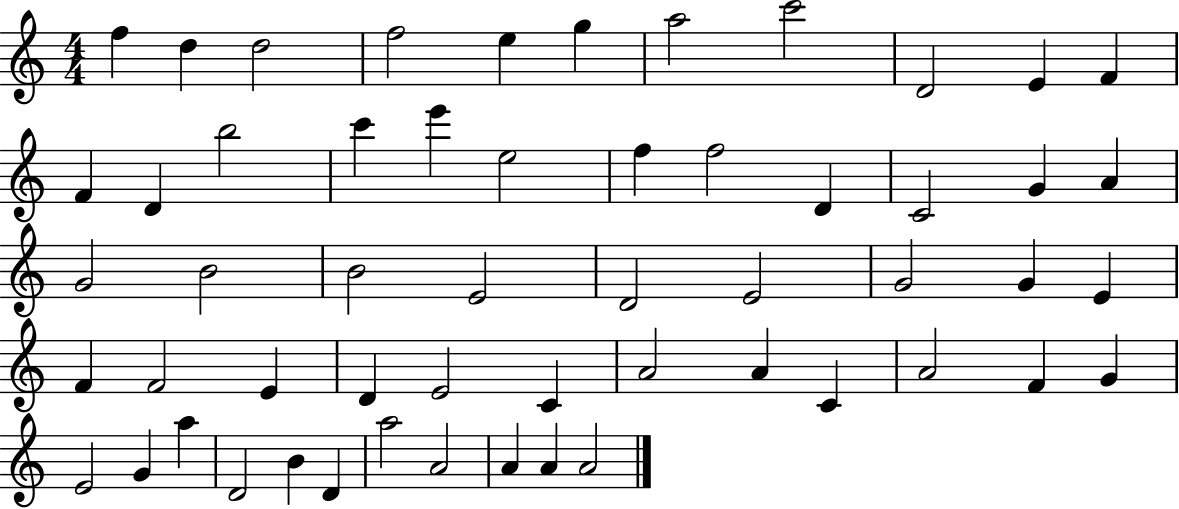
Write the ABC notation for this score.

X:1
T:
M:4/4
L:1/8
K:C
f2 d2 d4 | f4 e2 g2 | a4 c'4 | D4 E2 F2 |
F2 D2 b4 | c'2 e'2 e4 | f2 f4 D2 | C4 G2 A2 |
G4 B4 | B4 E4 | D4 E4 | G4 G2 E2 |
F2 F4 E2 | D2 E4 C2 | A4 A2 C2 | A4 F2 G2 |
E4 G2 a2 | D4 B2 D2 | a4 A4 | A2 A2 A4 |]